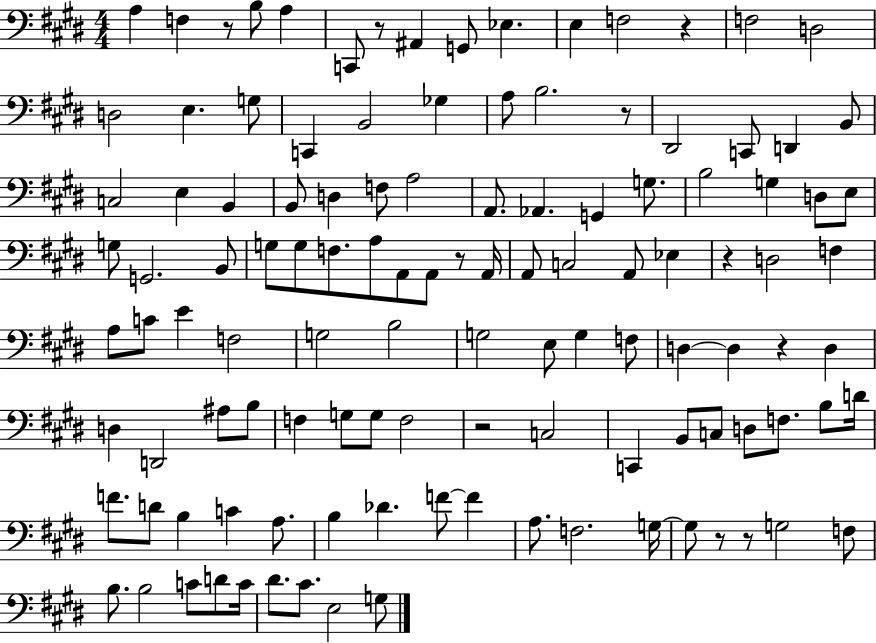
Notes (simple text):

A3/q F3/q R/e B3/e A3/q C2/e R/e A#2/q G2/e Eb3/q. E3/q F3/h R/q F3/h D3/h D3/h E3/q. G3/e C2/q B2/h Gb3/q A3/e B3/h. R/e D#2/h C2/e D2/q B2/e C3/h E3/q B2/q B2/e D3/q F3/e A3/h A2/e. Ab2/q. G2/q G3/e. B3/h G3/q D3/e E3/e G3/e G2/h. B2/e G3/e G3/e F3/e. A3/e A2/e A2/e R/e A2/s A2/e C3/h A2/e Eb3/q R/q D3/h F3/q A3/e C4/e E4/q F3/h G3/h B3/h G3/h E3/e G3/q F3/e D3/q D3/q R/q D3/q D3/q D2/h A#3/e B3/e F3/q G3/e G3/e F3/h R/h C3/h C2/q B2/e C3/e D3/e F3/e. B3/e D4/s F4/e. D4/e B3/q C4/q A3/e. B3/q Db4/q. F4/e F4/q A3/e. F3/h. G3/s G3/e R/e R/e G3/h F3/e B3/e. B3/h C4/e D4/e C4/s D#4/e. C#4/e. E3/h G3/e